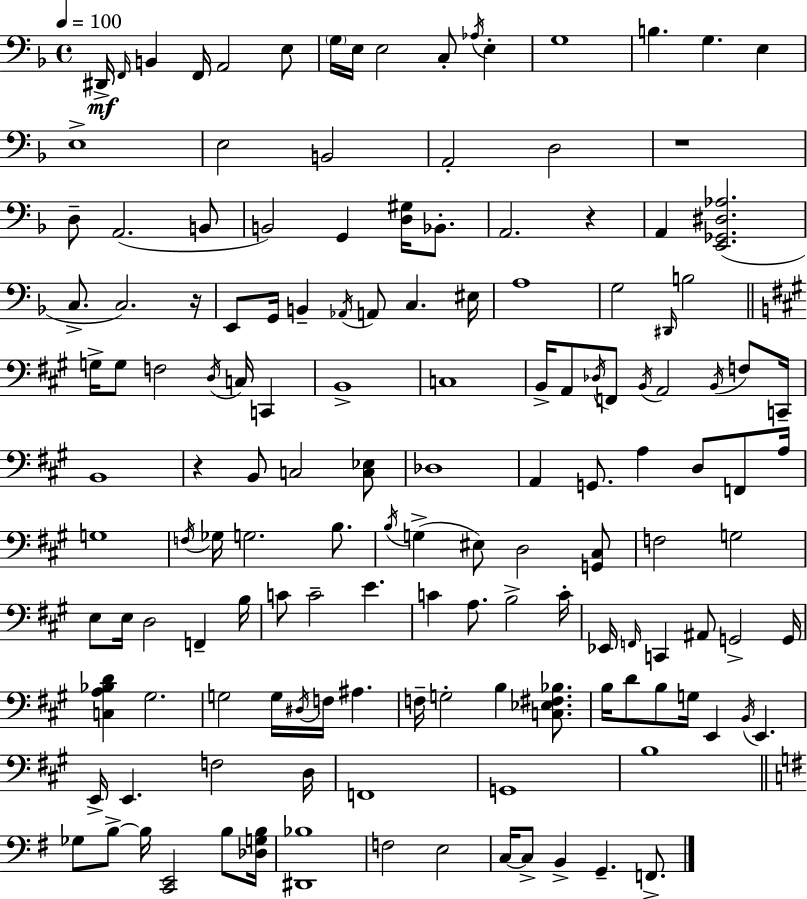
X:1
T:
M:C
L:1/8
Q:1/4=100
K:Dm clef=bass
!mf!!accent!^D,,/2 {F,,/2} =B,,2 F,,/2 A,,4 E, | G,/2 E,/2 E,4 .C, {/_A,/2} .E,2 | G,8 | =B,3 G,3 E,2 |
!accent!E,8 | E,4 =B,,4 | .A,,4 D,4 | z8 |
!tenuto!D, (A,,6 =B,, | =B,,4) G,,2 [D,^G,]/2 ._B,,3/2 | A,,6 z2 | A,,2 ([E,,_G,,^D,_A,]6 |
!accent!C,3/2 C,6) z/2 | E,, G,,/2 !tenuto!=B,,2 {/_A,,/2} =A,, C,3 ^E,/2 | A,8 | G,4 {^D,,/2} =B,4 ||
K:A clef=bass
!accent!=G,/2 =G, =F,4 {/D,/2} =C,/2 =C,,2 | !accent!B,,8 | =C,8 | !accent!B,,/2 A,, {/_D,/2} =F,, {/B,,/2} A,,4 {/B,,/2} =F, !tenuto!=C,,/2 |
B,,8 | z2 B,, =C,4 [=C,_E,] | _D,8 | A,,2 =G,,3/2 A,2 D, =F,, A,/2 |
=G,8 | {/=F,/2} _G,/2 =G,6 B,3/2 | {/B,/2} (!accent!=G,2 ^E,) D,4 [=G,,C,] | =F,4 =G,4 |
E, E,/2 D,4 !tenuto!=F,,2 B,/2 | =C !tenuto!=C4 E3 | =C2 A,3/2 !accent!B,4 .=C/2 | _E,,/2 {=F,,/2} =C,,2 ^A,, !accent!=G,,4 =G,,/2 |
[=C,A,_B,D]2 G,6 | =G,4 =G,/2 {/^D,/2} =F,/2 ^A,3 | !tenuto!=F,/2 .=G,4 B,2 [=C,_E,^F,_B,]3/2 | B,/2 D B, =G,/2 E,,2 {/B,,/2} E,,3 |
!accent!E,,/2 E,,3 =F,4 D,/2 | =F,,8 | =G,,8 | B,8 ||
K:G clef=bass
_G, !accent!B,- B,/2 [C,,E,,]4 B, [_D,=G,B,]/2 | [^D,,_B,]8 | =F,4 E,4 | C,/2- !accent!C, !accent!B,,2 !tenuto!G,,3 !accent!=F,,3/2 |]